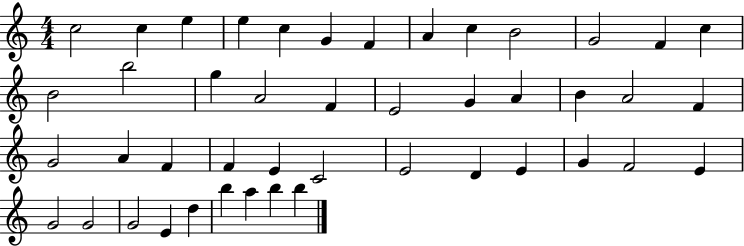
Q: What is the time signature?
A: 4/4